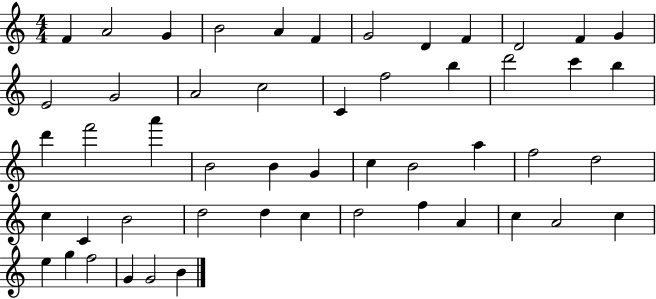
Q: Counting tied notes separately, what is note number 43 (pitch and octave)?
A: C5